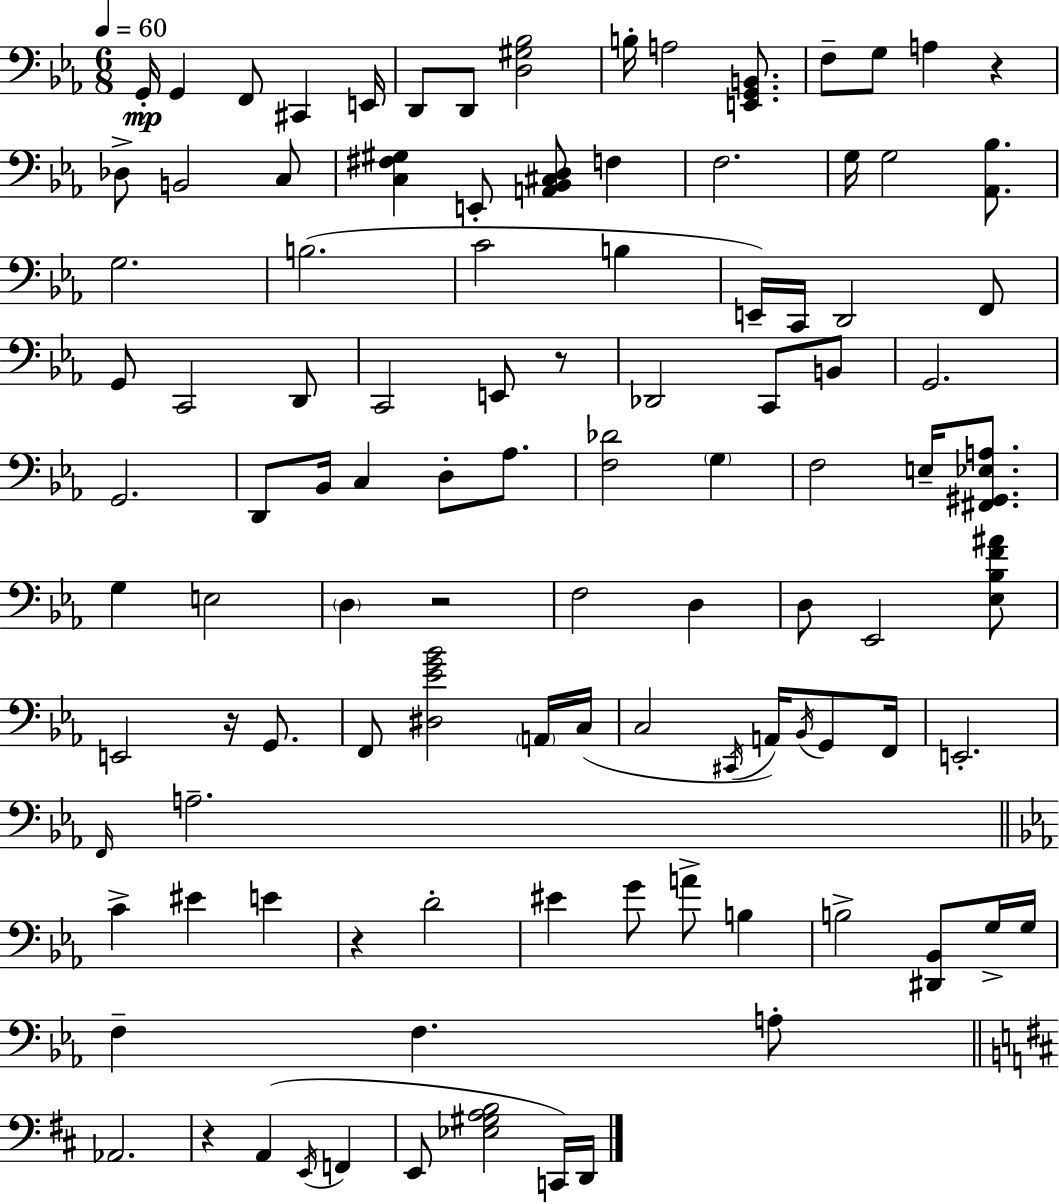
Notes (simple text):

G2/s G2/q F2/e C#2/q E2/s D2/e D2/e [D3,G#3,Bb3]/h B3/s A3/h [E2,G2,B2]/e. F3/e G3/e A3/q R/q Db3/e B2/h C3/e [C3,F#3,G#3]/q E2/e [A2,Bb2,C#3,D3]/e F3/q F3/h. G3/s G3/h [Ab2,Bb3]/e. G3/h. B3/h. C4/h B3/q E2/s C2/s D2/h F2/e G2/e C2/h D2/e C2/h E2/e R/e Db2/h C2/e B2/e G2/h. G2/h. D2/e Bb2/s C3/q D3/e Ab3/e. [F3,Db4]/h G3/q F3/h E3/s [F#2,G#2,Eb3,A3]/e. G3/q E3/h D3/q R/h F3/h D3/q D3/e Eb2/h [Eb3,Bb3,F4,A#4]/e E2/h R/s G2/e. F2/e [D#3,Eb4,G4,Bb4]/h A2/s C3/s C3/h {C#2/s} A2/s {Bb2/s} G2/e F2/s E2/h. {F2/s} A3/h. C4/q E#4/q E4/q R/q D4/h E#4/q G4/e A4/e B3/q B3/h [D#2,Bb2]/e G3/s G3/s F3/q F3/q. A3/e Ab2/h. R/q A2/q {E2/s} F2/q E2/e [Eb3,G#3,A3,B3]/h C2/s D2/s